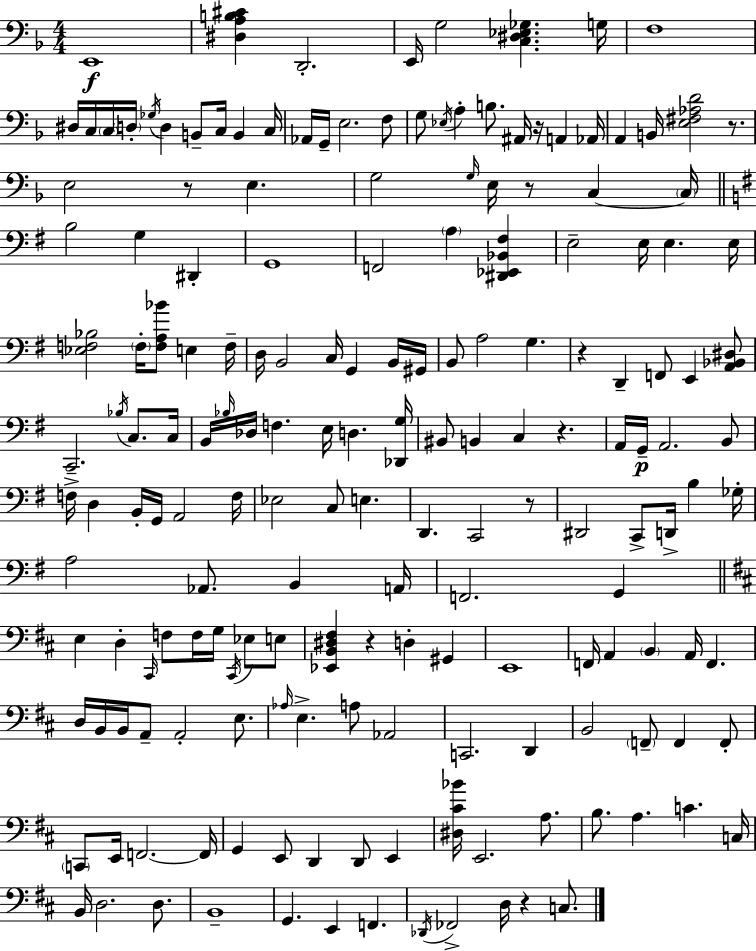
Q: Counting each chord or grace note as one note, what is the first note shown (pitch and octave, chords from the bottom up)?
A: E2